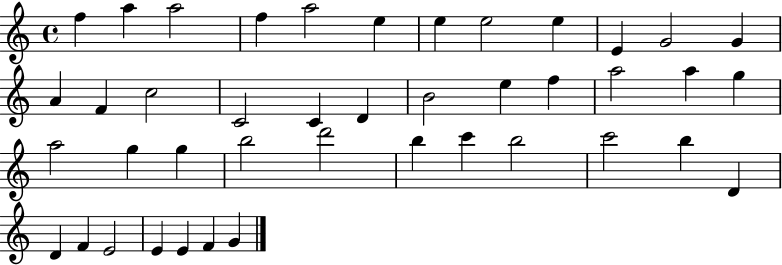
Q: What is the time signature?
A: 4/4